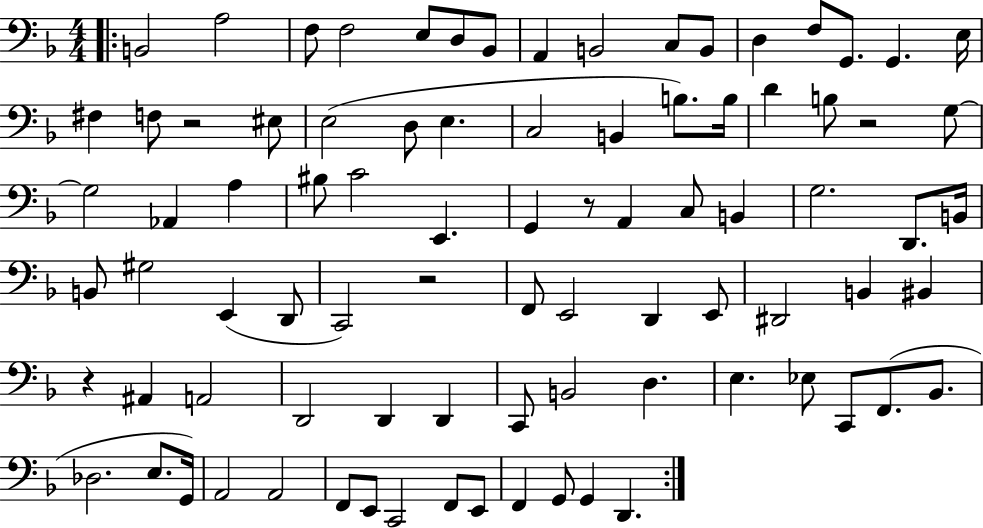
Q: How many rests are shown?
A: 5